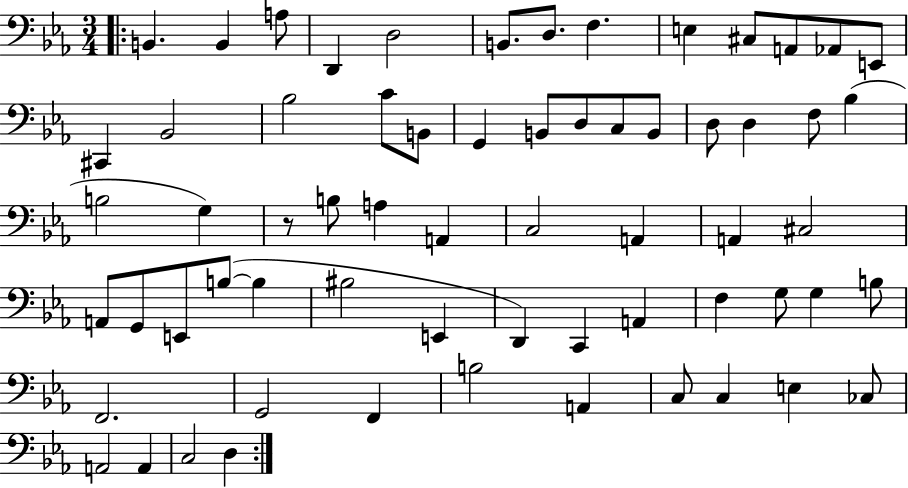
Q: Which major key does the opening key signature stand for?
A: Eb major